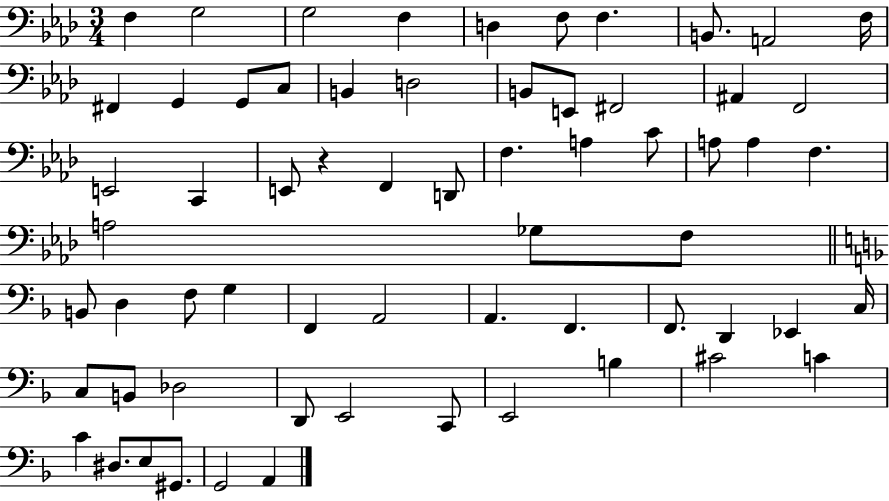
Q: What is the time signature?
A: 3/4